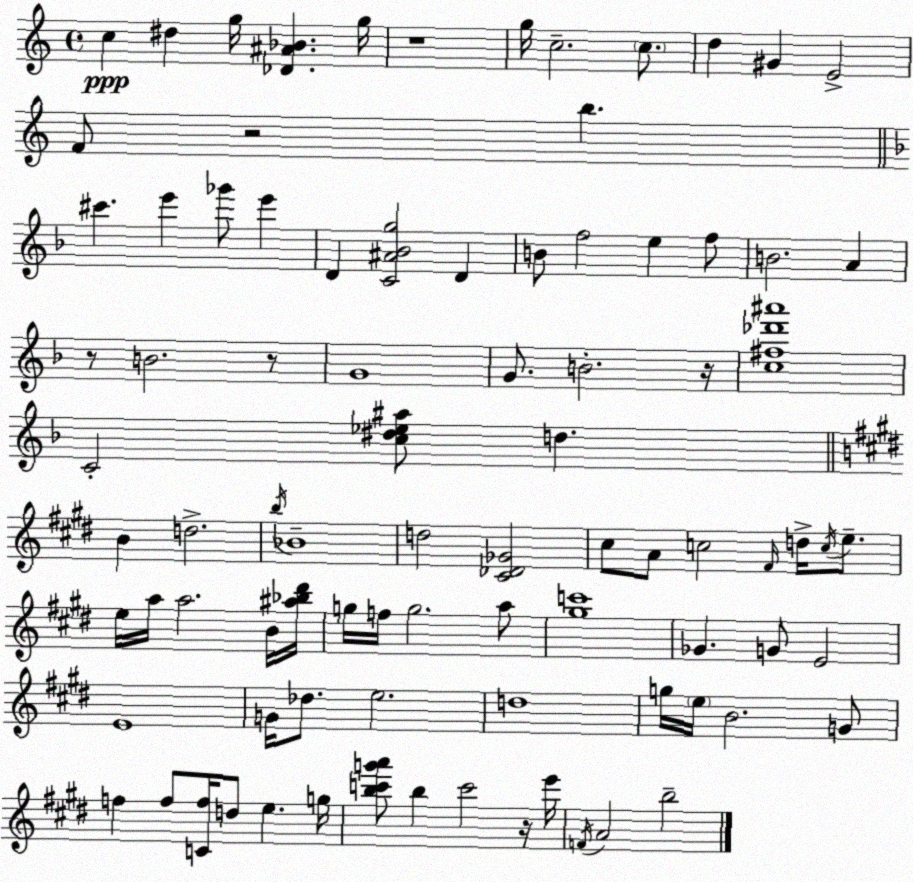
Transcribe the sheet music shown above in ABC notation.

X:1
T:
M:C
L:1/8
K:C
!ppp!c2 ^d2 g/2 [_D^A_B]3 g/2 | z8 | g/2 !tenuto!c6 c3/2 | d2 ^G2 !accent!E4 |
F z4 b3 ||
K:F
^c'3 e'2 _g' e'2 | D2 [C^ABg]4 D2 | =B f4 e2 f | =B6 A2 |
z =B6 z | G8 | G3/2 .=B6 z/2 | [c^f_d'^a']8 |
.C4 [c^d_e^a] =d3 ||
K:E
B2 !accent!=d6 | {/b/2} !tenuto!_B8 | =d4 [C_D_G]4 | c A =c4 {F/2} !accent!=d/2 {/=c/2} !tenuto!e3/2 |
e/2 a/2 a6 B/2 [^a_bd']/2 | =g/2 =f/2 =g6 a | [g=c']8 | _G3 =G E4 |
E8 | =G/2 _d3/2 e6 | =d8 | =g/2 e/2 B6 =G |
=f2 =f [=C=f]/2 =d e3 =g/2 | [b=c'=g'a'] b2 =c'4 z/2 e'/2 | {/=F/2} A4 !tenuto!b4 |]